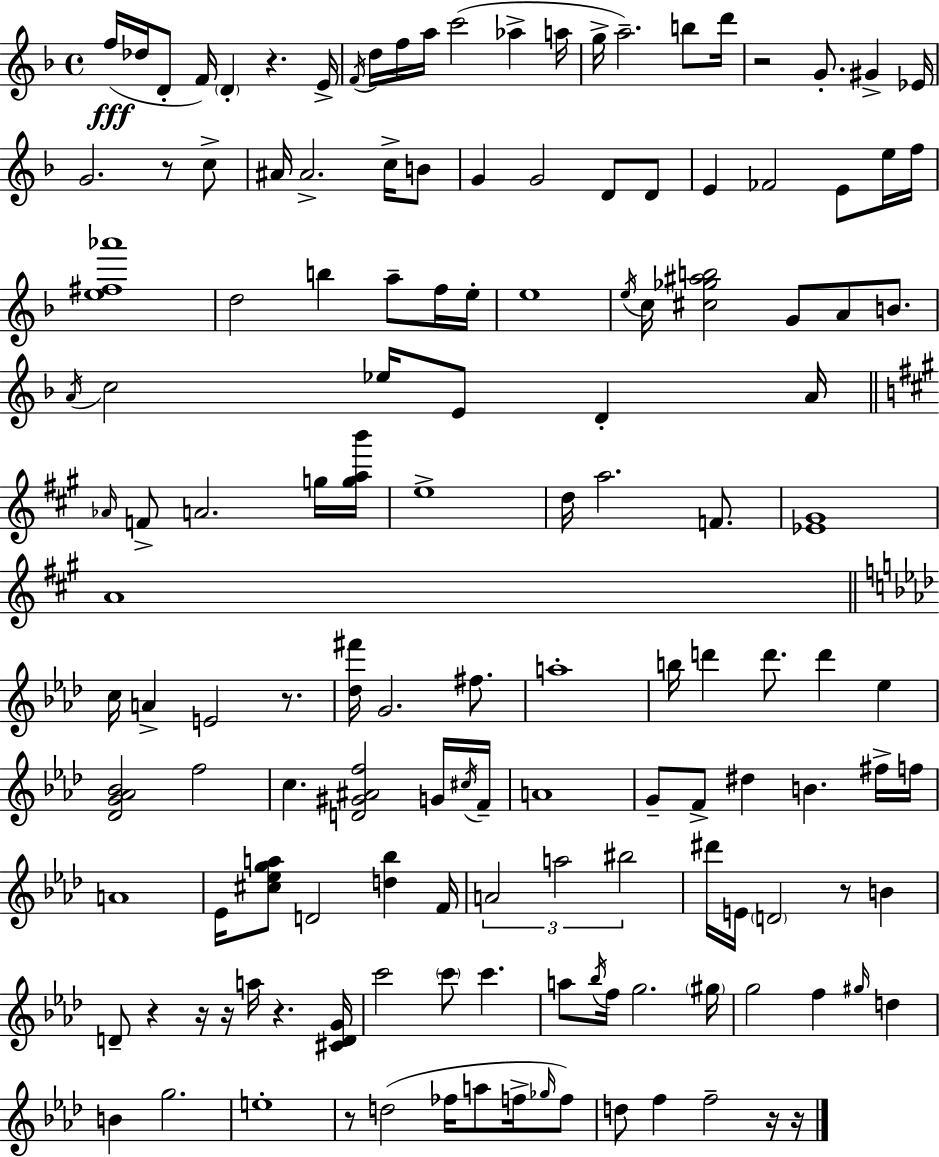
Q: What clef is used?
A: treble